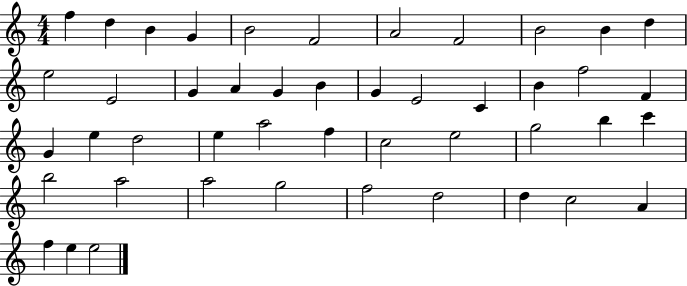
X:1
T:
M:4/4
L:1/8
K:C
f2 d2 B2 G2 | B4 F4 | A4 F4 | B4 B2 d2 |
e4 E4 | G2 A2 G2 B2 | G2 E4 C2 | B2 f4 F2 |
G2 e2 d4 | e2 a4 f2 | c4 e4 | g4 b2 c'2 |
b4 a4 | a4 g4 | f4 d4 | d2 c4 A2 |
f2 e2 e4 |]